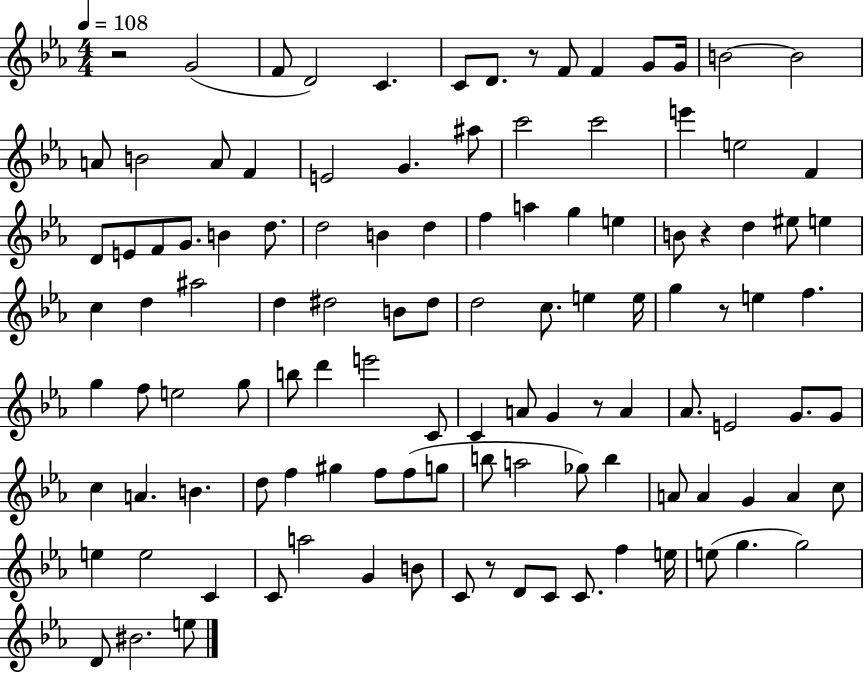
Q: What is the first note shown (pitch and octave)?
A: G4